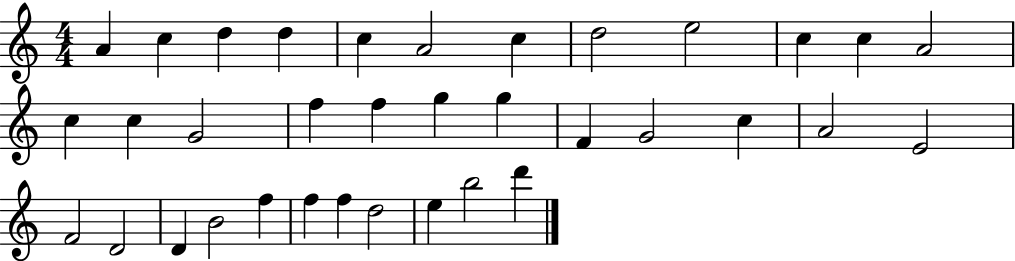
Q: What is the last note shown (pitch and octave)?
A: D6